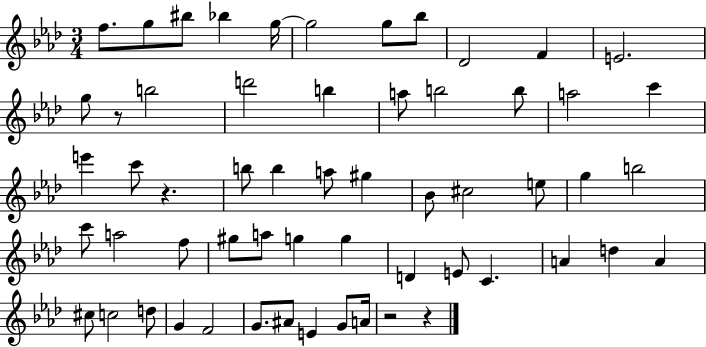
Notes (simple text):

F5/e. G5/e B#5/e Bb5/q G5/s G5/h G5/e Bb5/e Db4/h F4/q E4/h. G5/e R/e B5/h D6/h B5/q A5/e B5/h B5/e A5/h C6/q E6/q C6/e R/q. B5/e B5/q A5/e G#5/q Bb4/e C#5/h E5/e G5/q B5/h C6/e A5/h F5/e G#5/e A5/e G5/q G5/q D4/q E4/e C4/q. A4/q D5/q A4/q C#5/e C5/h D5/e G4/q F4/h G4/e. A#4/e E4/q G4/e A4/s R/h R/q